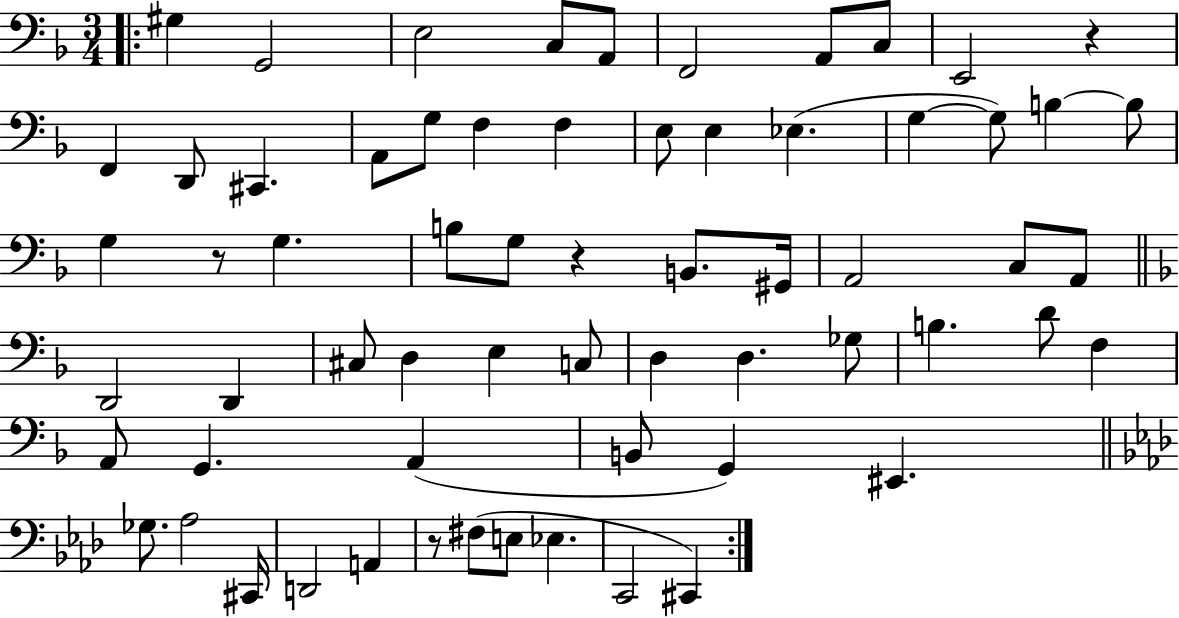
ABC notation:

X:1
T:
M:3/4
L:1/8
K:F clef=bass
|: ^G,2 =G,,4 | E,4 C, A,, | F,,4 A,, C, | E,,4 z2 |
F,,2 D,, ^C,,3 | A,, G, F,2 F,2 | E, E,2 (_E,3 | G,2- G,) =B,2- =B, |
G,2 z G,3 | =B, G, z2 =B,,3/2 ^G,,/2 | A,,4 C, A,, ||
K:F clef=bass
D,,4 D,,2 | ^C, D,2 E,2 =C, | D,2 D,3 _G, | =B,3 D F,2 |
A,, G,,3 (A,,2 | =B,, G,,2) ^E,,3 ||
K:Fm clef=bass
_G,3/2 A,4 ^C,,/2 | =D,,4 =A,,2 | z (^F, =E, _E,3 | C,,4 ^C,,2) :|